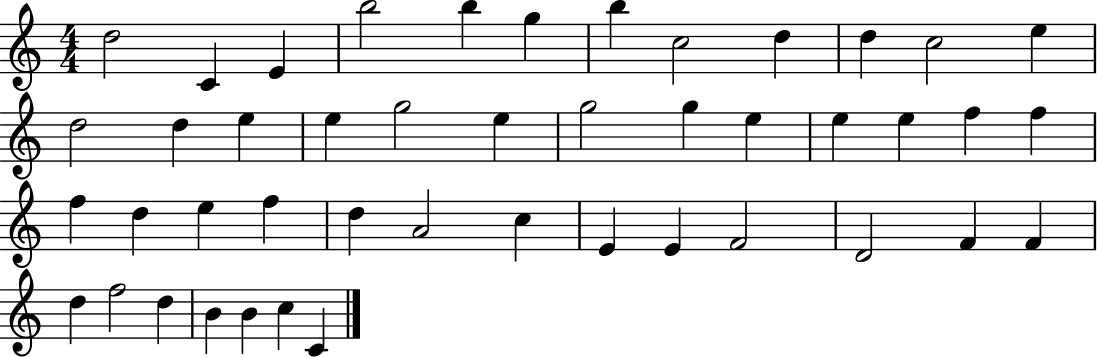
{
  \clef treble
  \numericTimeSignature
  \time 4/4
  \key c \major
  d''2 c'4 e'4 | b''2 b''4 g''4 | b''4 c''2 d''4 | d''4 c''2 e''4 | \break d''2 d''4 e''4 | e''4 g''2 e''4 | g''2 g''4 e''4 | e''4 e''4 f''4 f''4 | \break f''4 d''4 e''4 f''4 | d''4 a'2 c''4 | e'4 e'4 f'2 | d'2 f'4 f'4 | \break d''4 f''2 d''4 | b'4 b'4 c''4 c'4 | \bar "|."
}